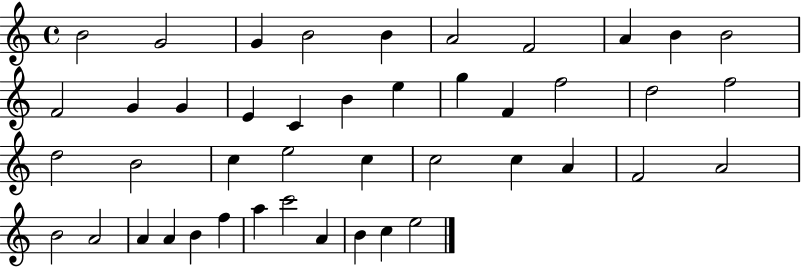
X:1
T:
M:C
L:1/8
K:C
B4 G4 | G2 B4 B2 | A4 F4 | A2 B2 B4 |
F4 G2 G2 | E2 C2 B2 e2 | g2 F2 f4 | d4 f4 |
d4 B4 | c2 e4 c2 | c4 c2 A2 | F4 A4 |
B4 A4 | A2 A2 B2 f2 | a2 c'4 A2 | B2 c2 e4 |]